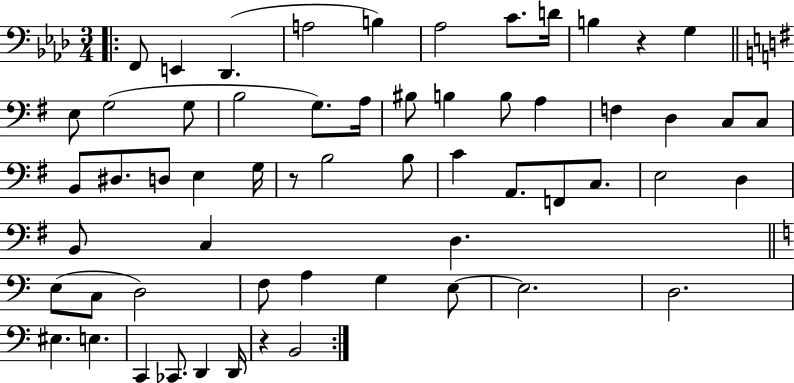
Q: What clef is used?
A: bass